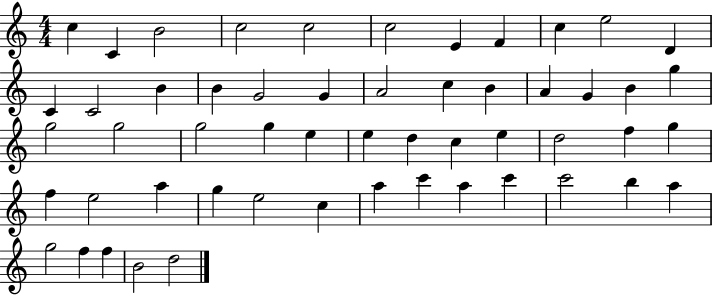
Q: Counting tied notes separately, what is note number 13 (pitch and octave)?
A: C4